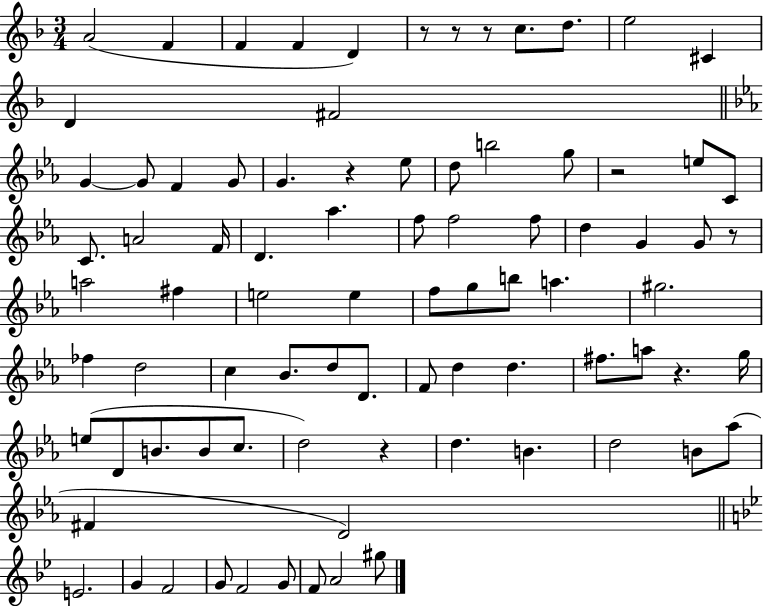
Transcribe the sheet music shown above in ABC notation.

X:1
T:
M:3/4
L:1/8
K:F
(A4 F2 | F2 F2 D2) | z z z c3/2 d3/2 | e4 ^C2 |
D2 ^F4 ||
K:Cm
G2- G F2 G | G3 z2 e | d =b4 g | z4 =e C |
C3/2 =A4 F/2 | D3 a3 | f f4 f | d2 G2 G z |
=a4 ^f2 | =e4 =e2 | f g =b =a3 | ^g6 |
_f2 d4 | c2 B3/2 d D3/2 | F d2 d3 | ^f3/2 =a z3 g/2 |
(=e D =B3/2 =B c3/2 | d4) z2 | d3 =B3 | d4 =B (a |
^F2 D4) ||
K:Gm
=E6 | G2 F4 | G F4 G | F A4 ^g |]